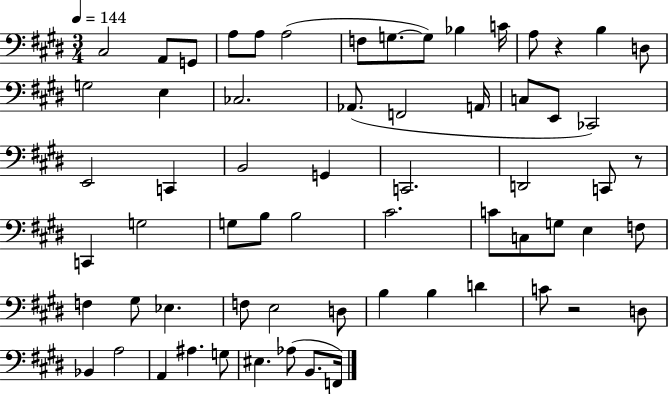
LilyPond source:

{
  \clef bass
  \numericTimeSignature
  \time 3/4
  \key e \major
  \tempo 4 = 144
  cis2 a,8 g,8 | a8 a8 a2( | f8 g8.~ g8) bes4 c'16 | a8 r4 b4 d8 | \break g2 e4 | ces2. | aes,8.( f,2 a,16 | c8 e,8 ces,2) | \break e,2 c,4 | b,2 g,4 | c,2. | d,2 c,8 r8 | \break c,4 g2 | g8 b8 b2 | cis'2. | c'8 c8 g8 e4 f8 | \break f4 gis8 ees4. | f8 e2 d8 | b4 b4 d'4 | c'8 r2 d8 | \break bes,4 a2 | a,4 ais4. g8 | eis4. aes8( b,8. f,16) | \bar "|."
}